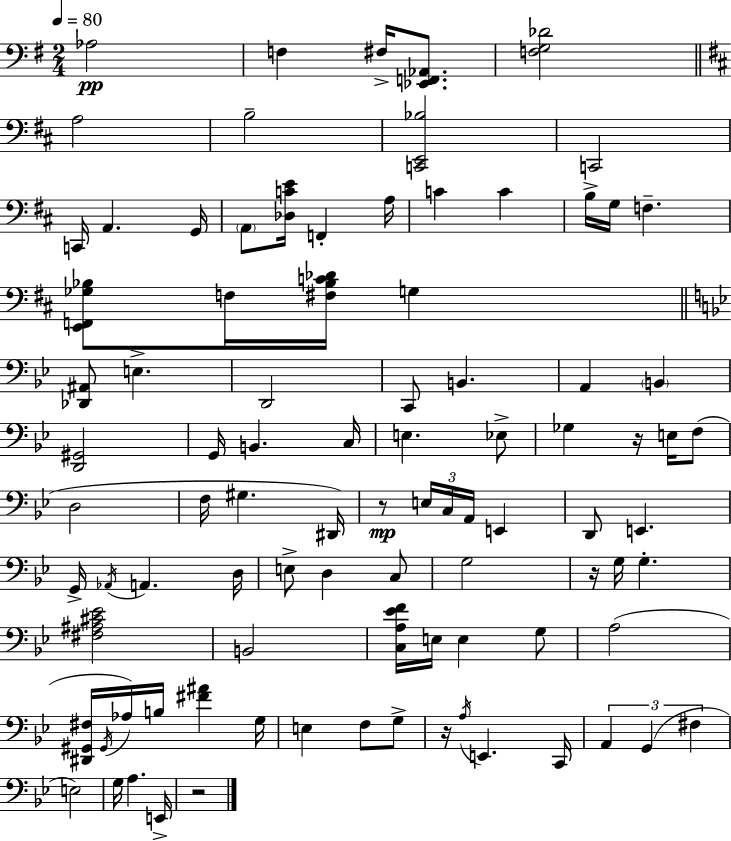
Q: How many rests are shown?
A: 5